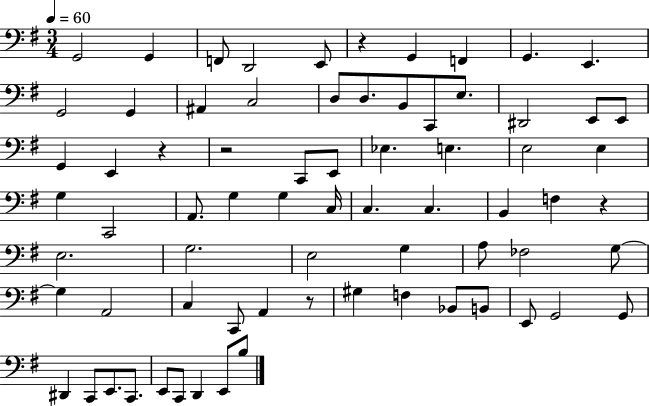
X:1
T:
M:3/4
L:1/8
Q:1/4=60
K:G clef=bass
G,,4 G,,2 | =F,, D,,4 E,, | z2 G,,2 =F,,2 | G,,3 E,,3 |
G,,4 G,,2 | ^A,,2 C,4 | D, D,3/2 B,, C,, E,3/2 | ^D,,4 E,, E,, |
G,,2 E,,2 z2 | z4 C,, E,, | _E,3 =E,3 | E,4 E,2 |
G,2 C,,4 | A,,3/2 G,2 G,2 C,/2 | C,3 C,3 | B,,2 =F,2 z2 |
E,6 | G,6 | E,4 G,2 | A, _F,4 G,- |
G,2 A,,4 | C,2 C,, A,,2 z | ^G,2 =F,2 _B,, =B,, | E,, G,,4 G,, |
^D,,2 C,, E,,3/2 C,,3/2 | E,, C,, D,,2 E,, B, |]